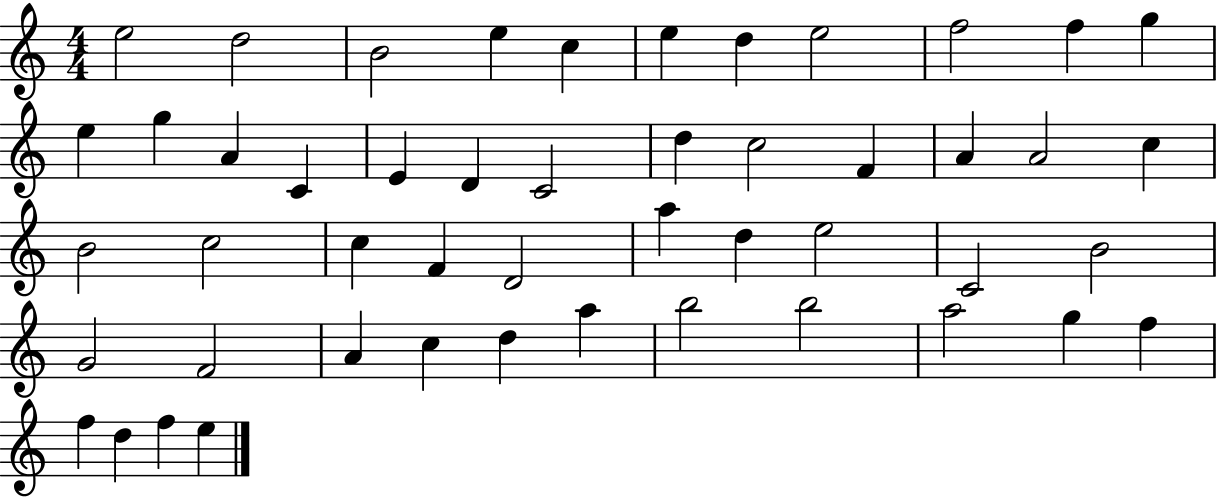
{
  \clef treble
  \numericTimeSignature
  \time 4/4
  \key c \major
  e''2 d''2 | b'2 e''4 c''4 | e''4 d''4 e''2 | f''2 f''4 g''4 | \break e''4 g''4 a'4 c'4 | e'4 d'4 c'2 | d''4 c''2 f'4 | a'4 a'2 c''4 | \break b'2 c''2 | c''4 f'4 d'2 | a''4 d''4 e''2 | c'2 b'2 | \break g'2 f'2 | a'4 c''4 d''4 a''4 | b''2 b''2 | a''2 g''4 f''4 | \break f''4 d''4 f''4 e''4 | \bar "|."
}